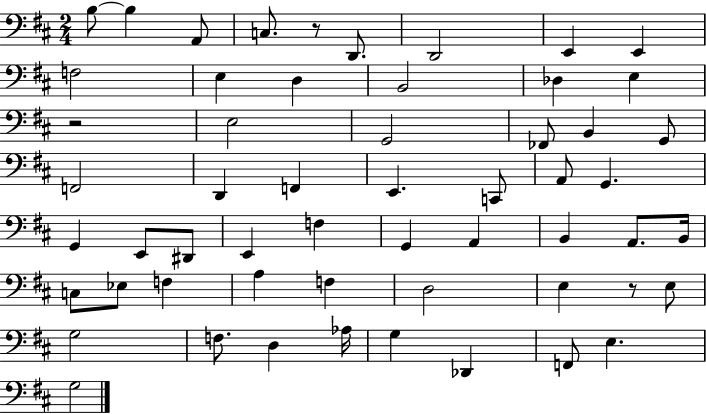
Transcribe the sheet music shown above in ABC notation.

X:1
T:
M:2/4
L:1/8
K:D clef=bass
B,- B,2 A,, | =C,3/2 z D,,3/2 | D,,4 | E,,2 E,,2 |
=F,4 | E,2 D,2 | B,,4 | _D,2 E,2 |
z4 | E,4 | G,,4 | _F,, B,,2 G,, |
=F,,4 | D,,2 =F,,2 | E,,3 =C,, | A,, G,,3 |
G,,2 E,, ^D,, | E,,2 =F,2 | G,,2 A,,2 | B,,2 A,,3/2 B,,/2 |
=C, _E, =F,2 | A,2 =F,2 | D,4 | E,2 z E, |
G,4 | =F,3/2 D,2 _A,/2 | G,2 _D,,2 | =F,, E,3 |
G,4 |]